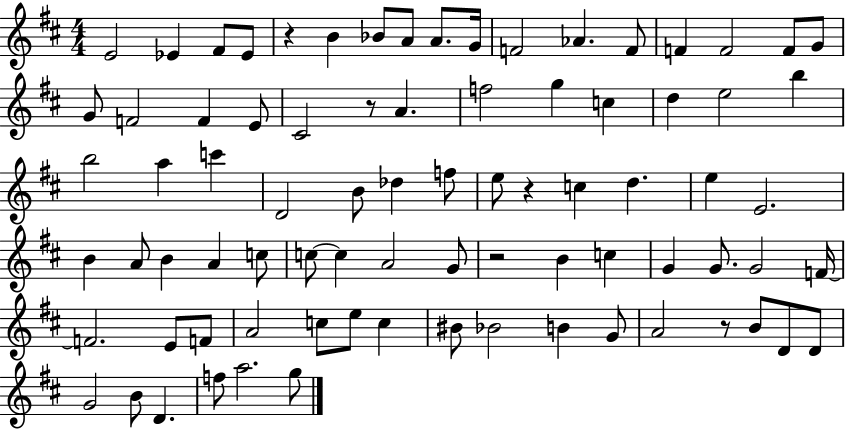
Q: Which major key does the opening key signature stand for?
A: D major